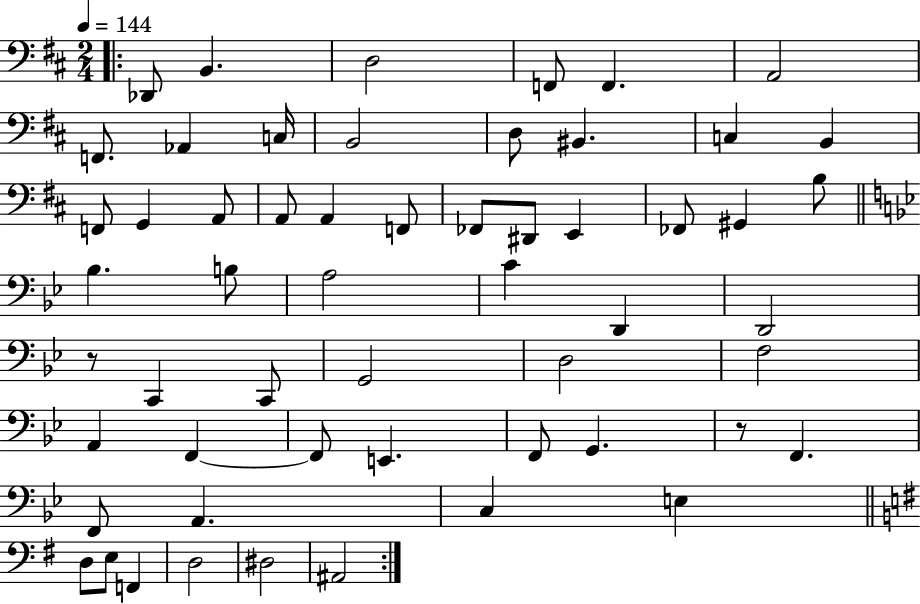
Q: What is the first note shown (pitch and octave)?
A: Db2